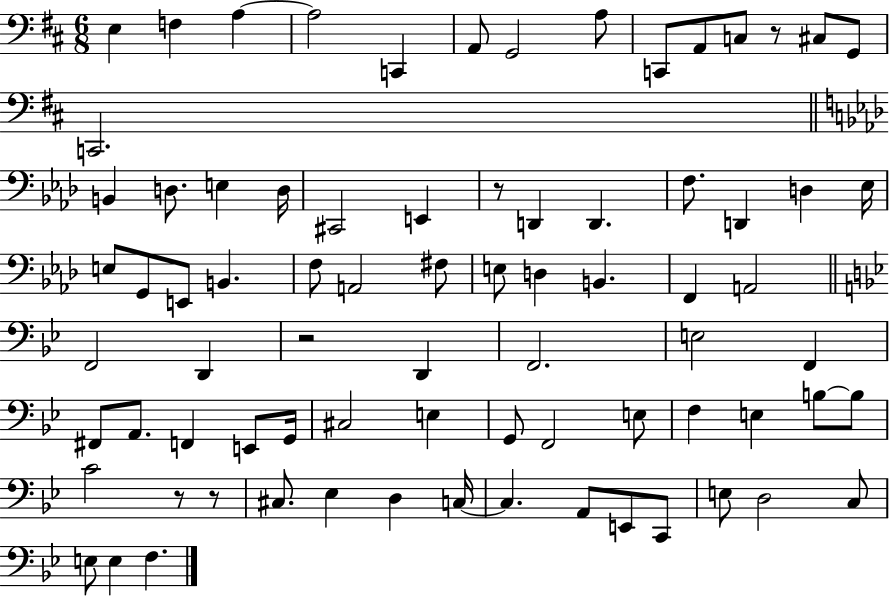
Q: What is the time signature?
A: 6/8